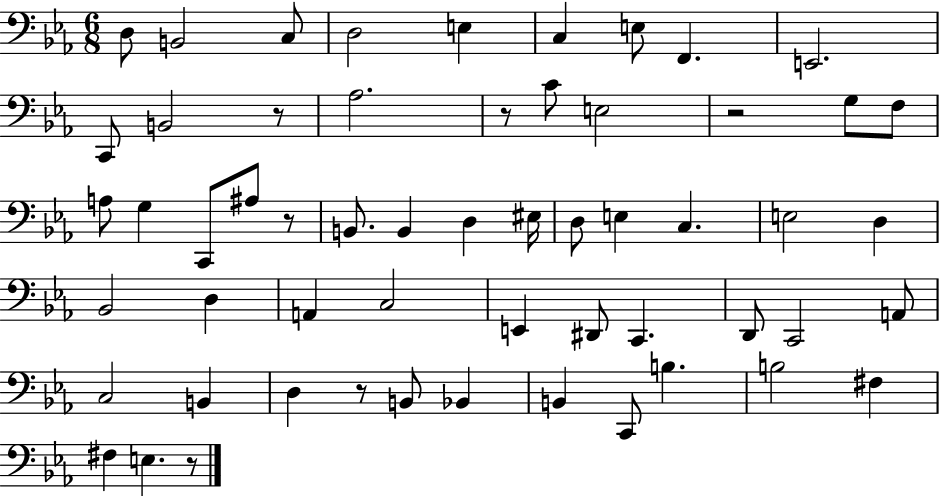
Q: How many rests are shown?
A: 6